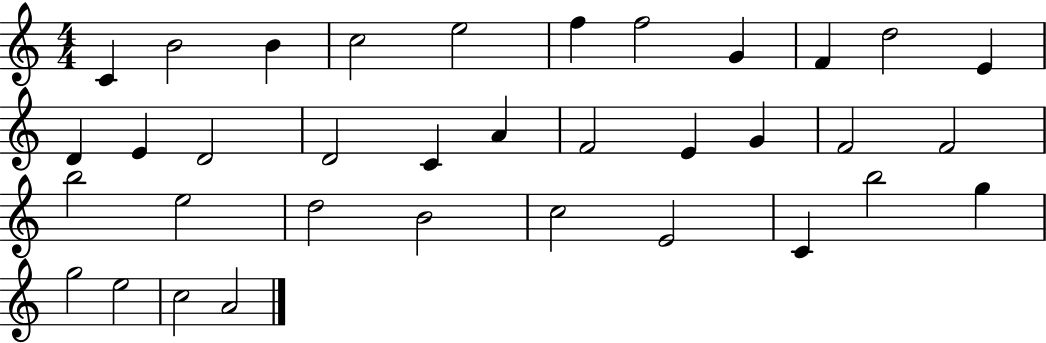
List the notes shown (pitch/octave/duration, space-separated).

C4/q B4/h B4/q C5/h E5/h F5/q F5/h G4/q F4/q D5/h E4/q D4/q E4/q D4/h D4/h C4/q A4/q F4/h E4/q G4/q F4/h F4/h B5/h E5/h D5/h B4/h C5/h E4/h C4/q B5/h G5/q G5/h E5/h C5/h A4/h